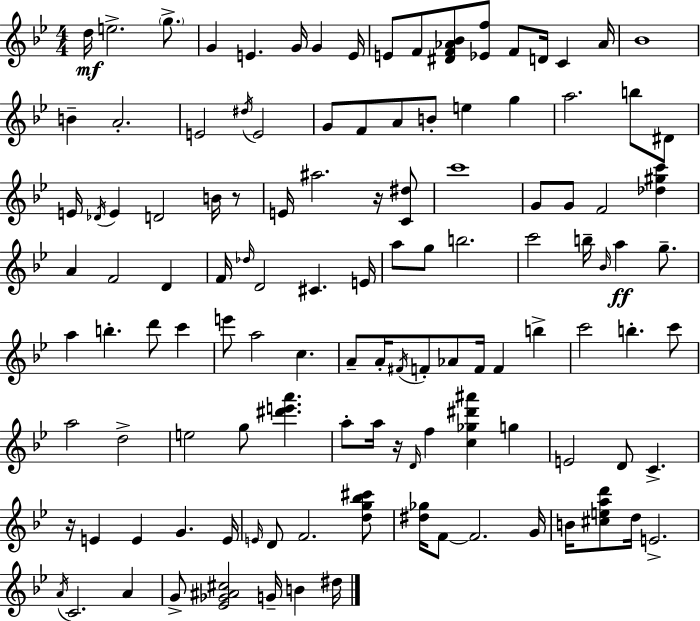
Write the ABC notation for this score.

X:1
T:
M:4/4
L:1/8
K:Gm
!mf!d/2 !accent!=e6 !accent!g3/2 | G2 =E3 G/2 G2 =E/2 | =E F [^DF_AB] [_Ef] F =D/2 C2 _A/2 | B8 |
!tenuto!=B2 .A6 | =E4 {/^d/2} =E4 | G F A .=B =e2 g2 | a6 =b ^D |
=E/2 {/_D/2} =E2 =D4 =B/2 z | =E/2 ^a6 z/2 [C^d] | c'8 | G G F4 [_d^gc']2 |
A2 F4 D2 | F/2 {_d/2} =D4 ^C3 =E/2 | a g =b6 | c'4 !tenuto!=b/2 {_B/2} !ff!a2 !tenuto!g3/2 |
a2 .=b3 d' c'2 | =e' a4 c3 | !tenuto!A .A/2 {/^F/2} .=F _A =F/2 =F2 !accent!=b2 | c'4 .=b3 c' |
a4 !accent!d4 | =e4 g [^d'=e'a']3 | .a a/2 z/2 {D/2} f2 [c_g^d'^a']2 =g2 | =E4 D !accent!C3 |
z/2 =E2 =E2 G3 =E/2 | {=E/2} D F6 [dgb^c'] | [^d_g]/2 F- F6 =G/2 | =B/2 [^c=ead'] d/2 !accent!=E6 |
{/A/2} C6 A2 | !accent!G [E_G^A^c]4 !tenuto!=G/2 =B2 ^d/2 |]